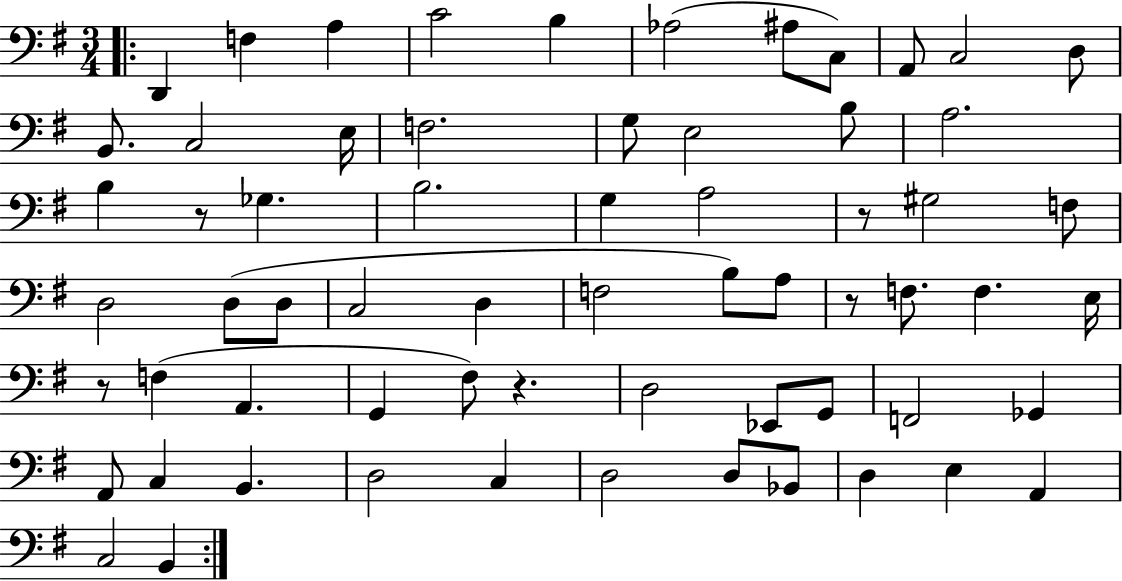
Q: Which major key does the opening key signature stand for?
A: G major